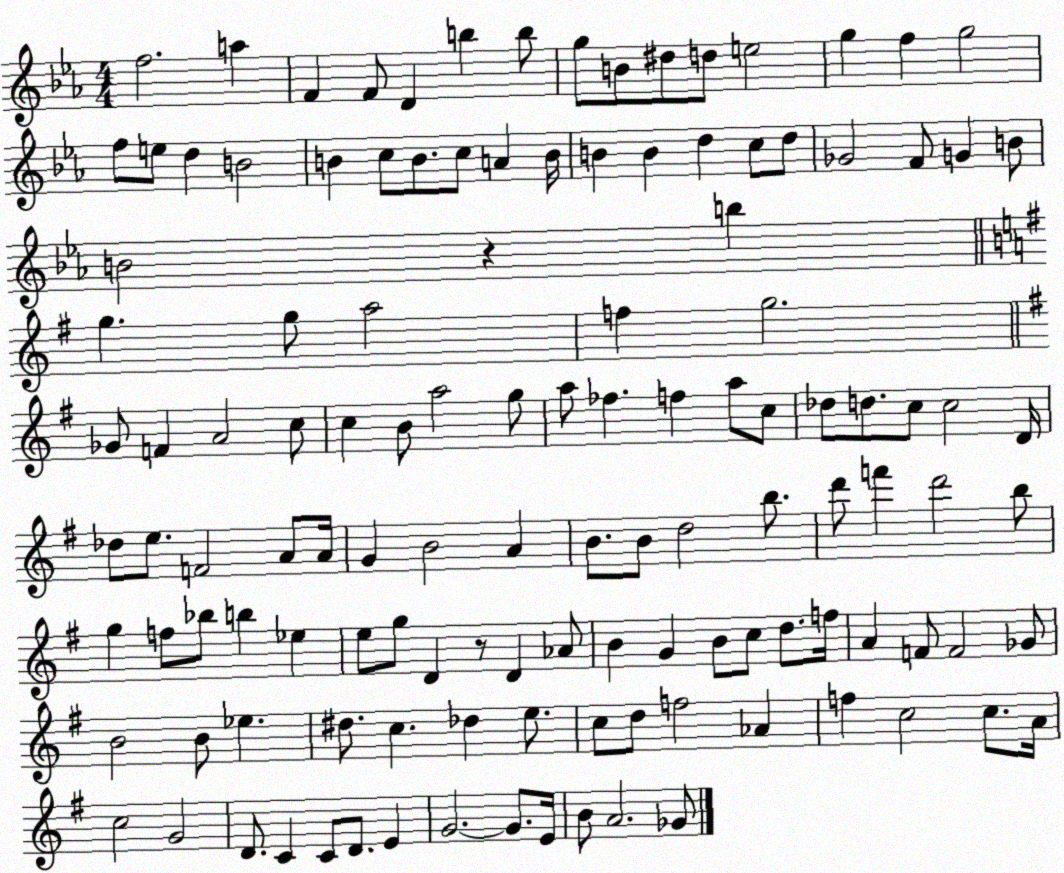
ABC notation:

X:1
T:
M:4/4
L:1/8
K:Eb
f6 =a2 | F2 F D2 =b2 =b | g =B ^d =d =e4 | g2 f2 g4 |
f =e d2 =B4 | =B2 c =B3/2 c =A2 =B/2 | =B2 =B2 d2 c d | _G4 F =G2 =B |
=B4 z2 =b2 ||
K:Em
g3 g a4 | =f2 g6 ||
K:G
_G =F2 A4 c | c2 B a4 g | a _f3 =f2 a c | _d =d3/2 c c4 =D/2 |
_d e3/2 =F4 A A/2 | G2 B4 A2 | B3/2 B d4 b3/2 | d' =f'2 d'4 b |
g2 =f _b =b2 _e2 | e g D2 z D2 _A | B2 G2 B c d3/2 =f/2 | A2 =F =F4 _G |
B4 B _e3 | ^d3/2 c3 _d2 e3/2 | c d =f4 _A2 | =f2 c4 c3/2 A/2 |
c4 G4 | D3/2 C2 C D3/2 E2 | G6- G3/2 E/2 | B A6 _G |]